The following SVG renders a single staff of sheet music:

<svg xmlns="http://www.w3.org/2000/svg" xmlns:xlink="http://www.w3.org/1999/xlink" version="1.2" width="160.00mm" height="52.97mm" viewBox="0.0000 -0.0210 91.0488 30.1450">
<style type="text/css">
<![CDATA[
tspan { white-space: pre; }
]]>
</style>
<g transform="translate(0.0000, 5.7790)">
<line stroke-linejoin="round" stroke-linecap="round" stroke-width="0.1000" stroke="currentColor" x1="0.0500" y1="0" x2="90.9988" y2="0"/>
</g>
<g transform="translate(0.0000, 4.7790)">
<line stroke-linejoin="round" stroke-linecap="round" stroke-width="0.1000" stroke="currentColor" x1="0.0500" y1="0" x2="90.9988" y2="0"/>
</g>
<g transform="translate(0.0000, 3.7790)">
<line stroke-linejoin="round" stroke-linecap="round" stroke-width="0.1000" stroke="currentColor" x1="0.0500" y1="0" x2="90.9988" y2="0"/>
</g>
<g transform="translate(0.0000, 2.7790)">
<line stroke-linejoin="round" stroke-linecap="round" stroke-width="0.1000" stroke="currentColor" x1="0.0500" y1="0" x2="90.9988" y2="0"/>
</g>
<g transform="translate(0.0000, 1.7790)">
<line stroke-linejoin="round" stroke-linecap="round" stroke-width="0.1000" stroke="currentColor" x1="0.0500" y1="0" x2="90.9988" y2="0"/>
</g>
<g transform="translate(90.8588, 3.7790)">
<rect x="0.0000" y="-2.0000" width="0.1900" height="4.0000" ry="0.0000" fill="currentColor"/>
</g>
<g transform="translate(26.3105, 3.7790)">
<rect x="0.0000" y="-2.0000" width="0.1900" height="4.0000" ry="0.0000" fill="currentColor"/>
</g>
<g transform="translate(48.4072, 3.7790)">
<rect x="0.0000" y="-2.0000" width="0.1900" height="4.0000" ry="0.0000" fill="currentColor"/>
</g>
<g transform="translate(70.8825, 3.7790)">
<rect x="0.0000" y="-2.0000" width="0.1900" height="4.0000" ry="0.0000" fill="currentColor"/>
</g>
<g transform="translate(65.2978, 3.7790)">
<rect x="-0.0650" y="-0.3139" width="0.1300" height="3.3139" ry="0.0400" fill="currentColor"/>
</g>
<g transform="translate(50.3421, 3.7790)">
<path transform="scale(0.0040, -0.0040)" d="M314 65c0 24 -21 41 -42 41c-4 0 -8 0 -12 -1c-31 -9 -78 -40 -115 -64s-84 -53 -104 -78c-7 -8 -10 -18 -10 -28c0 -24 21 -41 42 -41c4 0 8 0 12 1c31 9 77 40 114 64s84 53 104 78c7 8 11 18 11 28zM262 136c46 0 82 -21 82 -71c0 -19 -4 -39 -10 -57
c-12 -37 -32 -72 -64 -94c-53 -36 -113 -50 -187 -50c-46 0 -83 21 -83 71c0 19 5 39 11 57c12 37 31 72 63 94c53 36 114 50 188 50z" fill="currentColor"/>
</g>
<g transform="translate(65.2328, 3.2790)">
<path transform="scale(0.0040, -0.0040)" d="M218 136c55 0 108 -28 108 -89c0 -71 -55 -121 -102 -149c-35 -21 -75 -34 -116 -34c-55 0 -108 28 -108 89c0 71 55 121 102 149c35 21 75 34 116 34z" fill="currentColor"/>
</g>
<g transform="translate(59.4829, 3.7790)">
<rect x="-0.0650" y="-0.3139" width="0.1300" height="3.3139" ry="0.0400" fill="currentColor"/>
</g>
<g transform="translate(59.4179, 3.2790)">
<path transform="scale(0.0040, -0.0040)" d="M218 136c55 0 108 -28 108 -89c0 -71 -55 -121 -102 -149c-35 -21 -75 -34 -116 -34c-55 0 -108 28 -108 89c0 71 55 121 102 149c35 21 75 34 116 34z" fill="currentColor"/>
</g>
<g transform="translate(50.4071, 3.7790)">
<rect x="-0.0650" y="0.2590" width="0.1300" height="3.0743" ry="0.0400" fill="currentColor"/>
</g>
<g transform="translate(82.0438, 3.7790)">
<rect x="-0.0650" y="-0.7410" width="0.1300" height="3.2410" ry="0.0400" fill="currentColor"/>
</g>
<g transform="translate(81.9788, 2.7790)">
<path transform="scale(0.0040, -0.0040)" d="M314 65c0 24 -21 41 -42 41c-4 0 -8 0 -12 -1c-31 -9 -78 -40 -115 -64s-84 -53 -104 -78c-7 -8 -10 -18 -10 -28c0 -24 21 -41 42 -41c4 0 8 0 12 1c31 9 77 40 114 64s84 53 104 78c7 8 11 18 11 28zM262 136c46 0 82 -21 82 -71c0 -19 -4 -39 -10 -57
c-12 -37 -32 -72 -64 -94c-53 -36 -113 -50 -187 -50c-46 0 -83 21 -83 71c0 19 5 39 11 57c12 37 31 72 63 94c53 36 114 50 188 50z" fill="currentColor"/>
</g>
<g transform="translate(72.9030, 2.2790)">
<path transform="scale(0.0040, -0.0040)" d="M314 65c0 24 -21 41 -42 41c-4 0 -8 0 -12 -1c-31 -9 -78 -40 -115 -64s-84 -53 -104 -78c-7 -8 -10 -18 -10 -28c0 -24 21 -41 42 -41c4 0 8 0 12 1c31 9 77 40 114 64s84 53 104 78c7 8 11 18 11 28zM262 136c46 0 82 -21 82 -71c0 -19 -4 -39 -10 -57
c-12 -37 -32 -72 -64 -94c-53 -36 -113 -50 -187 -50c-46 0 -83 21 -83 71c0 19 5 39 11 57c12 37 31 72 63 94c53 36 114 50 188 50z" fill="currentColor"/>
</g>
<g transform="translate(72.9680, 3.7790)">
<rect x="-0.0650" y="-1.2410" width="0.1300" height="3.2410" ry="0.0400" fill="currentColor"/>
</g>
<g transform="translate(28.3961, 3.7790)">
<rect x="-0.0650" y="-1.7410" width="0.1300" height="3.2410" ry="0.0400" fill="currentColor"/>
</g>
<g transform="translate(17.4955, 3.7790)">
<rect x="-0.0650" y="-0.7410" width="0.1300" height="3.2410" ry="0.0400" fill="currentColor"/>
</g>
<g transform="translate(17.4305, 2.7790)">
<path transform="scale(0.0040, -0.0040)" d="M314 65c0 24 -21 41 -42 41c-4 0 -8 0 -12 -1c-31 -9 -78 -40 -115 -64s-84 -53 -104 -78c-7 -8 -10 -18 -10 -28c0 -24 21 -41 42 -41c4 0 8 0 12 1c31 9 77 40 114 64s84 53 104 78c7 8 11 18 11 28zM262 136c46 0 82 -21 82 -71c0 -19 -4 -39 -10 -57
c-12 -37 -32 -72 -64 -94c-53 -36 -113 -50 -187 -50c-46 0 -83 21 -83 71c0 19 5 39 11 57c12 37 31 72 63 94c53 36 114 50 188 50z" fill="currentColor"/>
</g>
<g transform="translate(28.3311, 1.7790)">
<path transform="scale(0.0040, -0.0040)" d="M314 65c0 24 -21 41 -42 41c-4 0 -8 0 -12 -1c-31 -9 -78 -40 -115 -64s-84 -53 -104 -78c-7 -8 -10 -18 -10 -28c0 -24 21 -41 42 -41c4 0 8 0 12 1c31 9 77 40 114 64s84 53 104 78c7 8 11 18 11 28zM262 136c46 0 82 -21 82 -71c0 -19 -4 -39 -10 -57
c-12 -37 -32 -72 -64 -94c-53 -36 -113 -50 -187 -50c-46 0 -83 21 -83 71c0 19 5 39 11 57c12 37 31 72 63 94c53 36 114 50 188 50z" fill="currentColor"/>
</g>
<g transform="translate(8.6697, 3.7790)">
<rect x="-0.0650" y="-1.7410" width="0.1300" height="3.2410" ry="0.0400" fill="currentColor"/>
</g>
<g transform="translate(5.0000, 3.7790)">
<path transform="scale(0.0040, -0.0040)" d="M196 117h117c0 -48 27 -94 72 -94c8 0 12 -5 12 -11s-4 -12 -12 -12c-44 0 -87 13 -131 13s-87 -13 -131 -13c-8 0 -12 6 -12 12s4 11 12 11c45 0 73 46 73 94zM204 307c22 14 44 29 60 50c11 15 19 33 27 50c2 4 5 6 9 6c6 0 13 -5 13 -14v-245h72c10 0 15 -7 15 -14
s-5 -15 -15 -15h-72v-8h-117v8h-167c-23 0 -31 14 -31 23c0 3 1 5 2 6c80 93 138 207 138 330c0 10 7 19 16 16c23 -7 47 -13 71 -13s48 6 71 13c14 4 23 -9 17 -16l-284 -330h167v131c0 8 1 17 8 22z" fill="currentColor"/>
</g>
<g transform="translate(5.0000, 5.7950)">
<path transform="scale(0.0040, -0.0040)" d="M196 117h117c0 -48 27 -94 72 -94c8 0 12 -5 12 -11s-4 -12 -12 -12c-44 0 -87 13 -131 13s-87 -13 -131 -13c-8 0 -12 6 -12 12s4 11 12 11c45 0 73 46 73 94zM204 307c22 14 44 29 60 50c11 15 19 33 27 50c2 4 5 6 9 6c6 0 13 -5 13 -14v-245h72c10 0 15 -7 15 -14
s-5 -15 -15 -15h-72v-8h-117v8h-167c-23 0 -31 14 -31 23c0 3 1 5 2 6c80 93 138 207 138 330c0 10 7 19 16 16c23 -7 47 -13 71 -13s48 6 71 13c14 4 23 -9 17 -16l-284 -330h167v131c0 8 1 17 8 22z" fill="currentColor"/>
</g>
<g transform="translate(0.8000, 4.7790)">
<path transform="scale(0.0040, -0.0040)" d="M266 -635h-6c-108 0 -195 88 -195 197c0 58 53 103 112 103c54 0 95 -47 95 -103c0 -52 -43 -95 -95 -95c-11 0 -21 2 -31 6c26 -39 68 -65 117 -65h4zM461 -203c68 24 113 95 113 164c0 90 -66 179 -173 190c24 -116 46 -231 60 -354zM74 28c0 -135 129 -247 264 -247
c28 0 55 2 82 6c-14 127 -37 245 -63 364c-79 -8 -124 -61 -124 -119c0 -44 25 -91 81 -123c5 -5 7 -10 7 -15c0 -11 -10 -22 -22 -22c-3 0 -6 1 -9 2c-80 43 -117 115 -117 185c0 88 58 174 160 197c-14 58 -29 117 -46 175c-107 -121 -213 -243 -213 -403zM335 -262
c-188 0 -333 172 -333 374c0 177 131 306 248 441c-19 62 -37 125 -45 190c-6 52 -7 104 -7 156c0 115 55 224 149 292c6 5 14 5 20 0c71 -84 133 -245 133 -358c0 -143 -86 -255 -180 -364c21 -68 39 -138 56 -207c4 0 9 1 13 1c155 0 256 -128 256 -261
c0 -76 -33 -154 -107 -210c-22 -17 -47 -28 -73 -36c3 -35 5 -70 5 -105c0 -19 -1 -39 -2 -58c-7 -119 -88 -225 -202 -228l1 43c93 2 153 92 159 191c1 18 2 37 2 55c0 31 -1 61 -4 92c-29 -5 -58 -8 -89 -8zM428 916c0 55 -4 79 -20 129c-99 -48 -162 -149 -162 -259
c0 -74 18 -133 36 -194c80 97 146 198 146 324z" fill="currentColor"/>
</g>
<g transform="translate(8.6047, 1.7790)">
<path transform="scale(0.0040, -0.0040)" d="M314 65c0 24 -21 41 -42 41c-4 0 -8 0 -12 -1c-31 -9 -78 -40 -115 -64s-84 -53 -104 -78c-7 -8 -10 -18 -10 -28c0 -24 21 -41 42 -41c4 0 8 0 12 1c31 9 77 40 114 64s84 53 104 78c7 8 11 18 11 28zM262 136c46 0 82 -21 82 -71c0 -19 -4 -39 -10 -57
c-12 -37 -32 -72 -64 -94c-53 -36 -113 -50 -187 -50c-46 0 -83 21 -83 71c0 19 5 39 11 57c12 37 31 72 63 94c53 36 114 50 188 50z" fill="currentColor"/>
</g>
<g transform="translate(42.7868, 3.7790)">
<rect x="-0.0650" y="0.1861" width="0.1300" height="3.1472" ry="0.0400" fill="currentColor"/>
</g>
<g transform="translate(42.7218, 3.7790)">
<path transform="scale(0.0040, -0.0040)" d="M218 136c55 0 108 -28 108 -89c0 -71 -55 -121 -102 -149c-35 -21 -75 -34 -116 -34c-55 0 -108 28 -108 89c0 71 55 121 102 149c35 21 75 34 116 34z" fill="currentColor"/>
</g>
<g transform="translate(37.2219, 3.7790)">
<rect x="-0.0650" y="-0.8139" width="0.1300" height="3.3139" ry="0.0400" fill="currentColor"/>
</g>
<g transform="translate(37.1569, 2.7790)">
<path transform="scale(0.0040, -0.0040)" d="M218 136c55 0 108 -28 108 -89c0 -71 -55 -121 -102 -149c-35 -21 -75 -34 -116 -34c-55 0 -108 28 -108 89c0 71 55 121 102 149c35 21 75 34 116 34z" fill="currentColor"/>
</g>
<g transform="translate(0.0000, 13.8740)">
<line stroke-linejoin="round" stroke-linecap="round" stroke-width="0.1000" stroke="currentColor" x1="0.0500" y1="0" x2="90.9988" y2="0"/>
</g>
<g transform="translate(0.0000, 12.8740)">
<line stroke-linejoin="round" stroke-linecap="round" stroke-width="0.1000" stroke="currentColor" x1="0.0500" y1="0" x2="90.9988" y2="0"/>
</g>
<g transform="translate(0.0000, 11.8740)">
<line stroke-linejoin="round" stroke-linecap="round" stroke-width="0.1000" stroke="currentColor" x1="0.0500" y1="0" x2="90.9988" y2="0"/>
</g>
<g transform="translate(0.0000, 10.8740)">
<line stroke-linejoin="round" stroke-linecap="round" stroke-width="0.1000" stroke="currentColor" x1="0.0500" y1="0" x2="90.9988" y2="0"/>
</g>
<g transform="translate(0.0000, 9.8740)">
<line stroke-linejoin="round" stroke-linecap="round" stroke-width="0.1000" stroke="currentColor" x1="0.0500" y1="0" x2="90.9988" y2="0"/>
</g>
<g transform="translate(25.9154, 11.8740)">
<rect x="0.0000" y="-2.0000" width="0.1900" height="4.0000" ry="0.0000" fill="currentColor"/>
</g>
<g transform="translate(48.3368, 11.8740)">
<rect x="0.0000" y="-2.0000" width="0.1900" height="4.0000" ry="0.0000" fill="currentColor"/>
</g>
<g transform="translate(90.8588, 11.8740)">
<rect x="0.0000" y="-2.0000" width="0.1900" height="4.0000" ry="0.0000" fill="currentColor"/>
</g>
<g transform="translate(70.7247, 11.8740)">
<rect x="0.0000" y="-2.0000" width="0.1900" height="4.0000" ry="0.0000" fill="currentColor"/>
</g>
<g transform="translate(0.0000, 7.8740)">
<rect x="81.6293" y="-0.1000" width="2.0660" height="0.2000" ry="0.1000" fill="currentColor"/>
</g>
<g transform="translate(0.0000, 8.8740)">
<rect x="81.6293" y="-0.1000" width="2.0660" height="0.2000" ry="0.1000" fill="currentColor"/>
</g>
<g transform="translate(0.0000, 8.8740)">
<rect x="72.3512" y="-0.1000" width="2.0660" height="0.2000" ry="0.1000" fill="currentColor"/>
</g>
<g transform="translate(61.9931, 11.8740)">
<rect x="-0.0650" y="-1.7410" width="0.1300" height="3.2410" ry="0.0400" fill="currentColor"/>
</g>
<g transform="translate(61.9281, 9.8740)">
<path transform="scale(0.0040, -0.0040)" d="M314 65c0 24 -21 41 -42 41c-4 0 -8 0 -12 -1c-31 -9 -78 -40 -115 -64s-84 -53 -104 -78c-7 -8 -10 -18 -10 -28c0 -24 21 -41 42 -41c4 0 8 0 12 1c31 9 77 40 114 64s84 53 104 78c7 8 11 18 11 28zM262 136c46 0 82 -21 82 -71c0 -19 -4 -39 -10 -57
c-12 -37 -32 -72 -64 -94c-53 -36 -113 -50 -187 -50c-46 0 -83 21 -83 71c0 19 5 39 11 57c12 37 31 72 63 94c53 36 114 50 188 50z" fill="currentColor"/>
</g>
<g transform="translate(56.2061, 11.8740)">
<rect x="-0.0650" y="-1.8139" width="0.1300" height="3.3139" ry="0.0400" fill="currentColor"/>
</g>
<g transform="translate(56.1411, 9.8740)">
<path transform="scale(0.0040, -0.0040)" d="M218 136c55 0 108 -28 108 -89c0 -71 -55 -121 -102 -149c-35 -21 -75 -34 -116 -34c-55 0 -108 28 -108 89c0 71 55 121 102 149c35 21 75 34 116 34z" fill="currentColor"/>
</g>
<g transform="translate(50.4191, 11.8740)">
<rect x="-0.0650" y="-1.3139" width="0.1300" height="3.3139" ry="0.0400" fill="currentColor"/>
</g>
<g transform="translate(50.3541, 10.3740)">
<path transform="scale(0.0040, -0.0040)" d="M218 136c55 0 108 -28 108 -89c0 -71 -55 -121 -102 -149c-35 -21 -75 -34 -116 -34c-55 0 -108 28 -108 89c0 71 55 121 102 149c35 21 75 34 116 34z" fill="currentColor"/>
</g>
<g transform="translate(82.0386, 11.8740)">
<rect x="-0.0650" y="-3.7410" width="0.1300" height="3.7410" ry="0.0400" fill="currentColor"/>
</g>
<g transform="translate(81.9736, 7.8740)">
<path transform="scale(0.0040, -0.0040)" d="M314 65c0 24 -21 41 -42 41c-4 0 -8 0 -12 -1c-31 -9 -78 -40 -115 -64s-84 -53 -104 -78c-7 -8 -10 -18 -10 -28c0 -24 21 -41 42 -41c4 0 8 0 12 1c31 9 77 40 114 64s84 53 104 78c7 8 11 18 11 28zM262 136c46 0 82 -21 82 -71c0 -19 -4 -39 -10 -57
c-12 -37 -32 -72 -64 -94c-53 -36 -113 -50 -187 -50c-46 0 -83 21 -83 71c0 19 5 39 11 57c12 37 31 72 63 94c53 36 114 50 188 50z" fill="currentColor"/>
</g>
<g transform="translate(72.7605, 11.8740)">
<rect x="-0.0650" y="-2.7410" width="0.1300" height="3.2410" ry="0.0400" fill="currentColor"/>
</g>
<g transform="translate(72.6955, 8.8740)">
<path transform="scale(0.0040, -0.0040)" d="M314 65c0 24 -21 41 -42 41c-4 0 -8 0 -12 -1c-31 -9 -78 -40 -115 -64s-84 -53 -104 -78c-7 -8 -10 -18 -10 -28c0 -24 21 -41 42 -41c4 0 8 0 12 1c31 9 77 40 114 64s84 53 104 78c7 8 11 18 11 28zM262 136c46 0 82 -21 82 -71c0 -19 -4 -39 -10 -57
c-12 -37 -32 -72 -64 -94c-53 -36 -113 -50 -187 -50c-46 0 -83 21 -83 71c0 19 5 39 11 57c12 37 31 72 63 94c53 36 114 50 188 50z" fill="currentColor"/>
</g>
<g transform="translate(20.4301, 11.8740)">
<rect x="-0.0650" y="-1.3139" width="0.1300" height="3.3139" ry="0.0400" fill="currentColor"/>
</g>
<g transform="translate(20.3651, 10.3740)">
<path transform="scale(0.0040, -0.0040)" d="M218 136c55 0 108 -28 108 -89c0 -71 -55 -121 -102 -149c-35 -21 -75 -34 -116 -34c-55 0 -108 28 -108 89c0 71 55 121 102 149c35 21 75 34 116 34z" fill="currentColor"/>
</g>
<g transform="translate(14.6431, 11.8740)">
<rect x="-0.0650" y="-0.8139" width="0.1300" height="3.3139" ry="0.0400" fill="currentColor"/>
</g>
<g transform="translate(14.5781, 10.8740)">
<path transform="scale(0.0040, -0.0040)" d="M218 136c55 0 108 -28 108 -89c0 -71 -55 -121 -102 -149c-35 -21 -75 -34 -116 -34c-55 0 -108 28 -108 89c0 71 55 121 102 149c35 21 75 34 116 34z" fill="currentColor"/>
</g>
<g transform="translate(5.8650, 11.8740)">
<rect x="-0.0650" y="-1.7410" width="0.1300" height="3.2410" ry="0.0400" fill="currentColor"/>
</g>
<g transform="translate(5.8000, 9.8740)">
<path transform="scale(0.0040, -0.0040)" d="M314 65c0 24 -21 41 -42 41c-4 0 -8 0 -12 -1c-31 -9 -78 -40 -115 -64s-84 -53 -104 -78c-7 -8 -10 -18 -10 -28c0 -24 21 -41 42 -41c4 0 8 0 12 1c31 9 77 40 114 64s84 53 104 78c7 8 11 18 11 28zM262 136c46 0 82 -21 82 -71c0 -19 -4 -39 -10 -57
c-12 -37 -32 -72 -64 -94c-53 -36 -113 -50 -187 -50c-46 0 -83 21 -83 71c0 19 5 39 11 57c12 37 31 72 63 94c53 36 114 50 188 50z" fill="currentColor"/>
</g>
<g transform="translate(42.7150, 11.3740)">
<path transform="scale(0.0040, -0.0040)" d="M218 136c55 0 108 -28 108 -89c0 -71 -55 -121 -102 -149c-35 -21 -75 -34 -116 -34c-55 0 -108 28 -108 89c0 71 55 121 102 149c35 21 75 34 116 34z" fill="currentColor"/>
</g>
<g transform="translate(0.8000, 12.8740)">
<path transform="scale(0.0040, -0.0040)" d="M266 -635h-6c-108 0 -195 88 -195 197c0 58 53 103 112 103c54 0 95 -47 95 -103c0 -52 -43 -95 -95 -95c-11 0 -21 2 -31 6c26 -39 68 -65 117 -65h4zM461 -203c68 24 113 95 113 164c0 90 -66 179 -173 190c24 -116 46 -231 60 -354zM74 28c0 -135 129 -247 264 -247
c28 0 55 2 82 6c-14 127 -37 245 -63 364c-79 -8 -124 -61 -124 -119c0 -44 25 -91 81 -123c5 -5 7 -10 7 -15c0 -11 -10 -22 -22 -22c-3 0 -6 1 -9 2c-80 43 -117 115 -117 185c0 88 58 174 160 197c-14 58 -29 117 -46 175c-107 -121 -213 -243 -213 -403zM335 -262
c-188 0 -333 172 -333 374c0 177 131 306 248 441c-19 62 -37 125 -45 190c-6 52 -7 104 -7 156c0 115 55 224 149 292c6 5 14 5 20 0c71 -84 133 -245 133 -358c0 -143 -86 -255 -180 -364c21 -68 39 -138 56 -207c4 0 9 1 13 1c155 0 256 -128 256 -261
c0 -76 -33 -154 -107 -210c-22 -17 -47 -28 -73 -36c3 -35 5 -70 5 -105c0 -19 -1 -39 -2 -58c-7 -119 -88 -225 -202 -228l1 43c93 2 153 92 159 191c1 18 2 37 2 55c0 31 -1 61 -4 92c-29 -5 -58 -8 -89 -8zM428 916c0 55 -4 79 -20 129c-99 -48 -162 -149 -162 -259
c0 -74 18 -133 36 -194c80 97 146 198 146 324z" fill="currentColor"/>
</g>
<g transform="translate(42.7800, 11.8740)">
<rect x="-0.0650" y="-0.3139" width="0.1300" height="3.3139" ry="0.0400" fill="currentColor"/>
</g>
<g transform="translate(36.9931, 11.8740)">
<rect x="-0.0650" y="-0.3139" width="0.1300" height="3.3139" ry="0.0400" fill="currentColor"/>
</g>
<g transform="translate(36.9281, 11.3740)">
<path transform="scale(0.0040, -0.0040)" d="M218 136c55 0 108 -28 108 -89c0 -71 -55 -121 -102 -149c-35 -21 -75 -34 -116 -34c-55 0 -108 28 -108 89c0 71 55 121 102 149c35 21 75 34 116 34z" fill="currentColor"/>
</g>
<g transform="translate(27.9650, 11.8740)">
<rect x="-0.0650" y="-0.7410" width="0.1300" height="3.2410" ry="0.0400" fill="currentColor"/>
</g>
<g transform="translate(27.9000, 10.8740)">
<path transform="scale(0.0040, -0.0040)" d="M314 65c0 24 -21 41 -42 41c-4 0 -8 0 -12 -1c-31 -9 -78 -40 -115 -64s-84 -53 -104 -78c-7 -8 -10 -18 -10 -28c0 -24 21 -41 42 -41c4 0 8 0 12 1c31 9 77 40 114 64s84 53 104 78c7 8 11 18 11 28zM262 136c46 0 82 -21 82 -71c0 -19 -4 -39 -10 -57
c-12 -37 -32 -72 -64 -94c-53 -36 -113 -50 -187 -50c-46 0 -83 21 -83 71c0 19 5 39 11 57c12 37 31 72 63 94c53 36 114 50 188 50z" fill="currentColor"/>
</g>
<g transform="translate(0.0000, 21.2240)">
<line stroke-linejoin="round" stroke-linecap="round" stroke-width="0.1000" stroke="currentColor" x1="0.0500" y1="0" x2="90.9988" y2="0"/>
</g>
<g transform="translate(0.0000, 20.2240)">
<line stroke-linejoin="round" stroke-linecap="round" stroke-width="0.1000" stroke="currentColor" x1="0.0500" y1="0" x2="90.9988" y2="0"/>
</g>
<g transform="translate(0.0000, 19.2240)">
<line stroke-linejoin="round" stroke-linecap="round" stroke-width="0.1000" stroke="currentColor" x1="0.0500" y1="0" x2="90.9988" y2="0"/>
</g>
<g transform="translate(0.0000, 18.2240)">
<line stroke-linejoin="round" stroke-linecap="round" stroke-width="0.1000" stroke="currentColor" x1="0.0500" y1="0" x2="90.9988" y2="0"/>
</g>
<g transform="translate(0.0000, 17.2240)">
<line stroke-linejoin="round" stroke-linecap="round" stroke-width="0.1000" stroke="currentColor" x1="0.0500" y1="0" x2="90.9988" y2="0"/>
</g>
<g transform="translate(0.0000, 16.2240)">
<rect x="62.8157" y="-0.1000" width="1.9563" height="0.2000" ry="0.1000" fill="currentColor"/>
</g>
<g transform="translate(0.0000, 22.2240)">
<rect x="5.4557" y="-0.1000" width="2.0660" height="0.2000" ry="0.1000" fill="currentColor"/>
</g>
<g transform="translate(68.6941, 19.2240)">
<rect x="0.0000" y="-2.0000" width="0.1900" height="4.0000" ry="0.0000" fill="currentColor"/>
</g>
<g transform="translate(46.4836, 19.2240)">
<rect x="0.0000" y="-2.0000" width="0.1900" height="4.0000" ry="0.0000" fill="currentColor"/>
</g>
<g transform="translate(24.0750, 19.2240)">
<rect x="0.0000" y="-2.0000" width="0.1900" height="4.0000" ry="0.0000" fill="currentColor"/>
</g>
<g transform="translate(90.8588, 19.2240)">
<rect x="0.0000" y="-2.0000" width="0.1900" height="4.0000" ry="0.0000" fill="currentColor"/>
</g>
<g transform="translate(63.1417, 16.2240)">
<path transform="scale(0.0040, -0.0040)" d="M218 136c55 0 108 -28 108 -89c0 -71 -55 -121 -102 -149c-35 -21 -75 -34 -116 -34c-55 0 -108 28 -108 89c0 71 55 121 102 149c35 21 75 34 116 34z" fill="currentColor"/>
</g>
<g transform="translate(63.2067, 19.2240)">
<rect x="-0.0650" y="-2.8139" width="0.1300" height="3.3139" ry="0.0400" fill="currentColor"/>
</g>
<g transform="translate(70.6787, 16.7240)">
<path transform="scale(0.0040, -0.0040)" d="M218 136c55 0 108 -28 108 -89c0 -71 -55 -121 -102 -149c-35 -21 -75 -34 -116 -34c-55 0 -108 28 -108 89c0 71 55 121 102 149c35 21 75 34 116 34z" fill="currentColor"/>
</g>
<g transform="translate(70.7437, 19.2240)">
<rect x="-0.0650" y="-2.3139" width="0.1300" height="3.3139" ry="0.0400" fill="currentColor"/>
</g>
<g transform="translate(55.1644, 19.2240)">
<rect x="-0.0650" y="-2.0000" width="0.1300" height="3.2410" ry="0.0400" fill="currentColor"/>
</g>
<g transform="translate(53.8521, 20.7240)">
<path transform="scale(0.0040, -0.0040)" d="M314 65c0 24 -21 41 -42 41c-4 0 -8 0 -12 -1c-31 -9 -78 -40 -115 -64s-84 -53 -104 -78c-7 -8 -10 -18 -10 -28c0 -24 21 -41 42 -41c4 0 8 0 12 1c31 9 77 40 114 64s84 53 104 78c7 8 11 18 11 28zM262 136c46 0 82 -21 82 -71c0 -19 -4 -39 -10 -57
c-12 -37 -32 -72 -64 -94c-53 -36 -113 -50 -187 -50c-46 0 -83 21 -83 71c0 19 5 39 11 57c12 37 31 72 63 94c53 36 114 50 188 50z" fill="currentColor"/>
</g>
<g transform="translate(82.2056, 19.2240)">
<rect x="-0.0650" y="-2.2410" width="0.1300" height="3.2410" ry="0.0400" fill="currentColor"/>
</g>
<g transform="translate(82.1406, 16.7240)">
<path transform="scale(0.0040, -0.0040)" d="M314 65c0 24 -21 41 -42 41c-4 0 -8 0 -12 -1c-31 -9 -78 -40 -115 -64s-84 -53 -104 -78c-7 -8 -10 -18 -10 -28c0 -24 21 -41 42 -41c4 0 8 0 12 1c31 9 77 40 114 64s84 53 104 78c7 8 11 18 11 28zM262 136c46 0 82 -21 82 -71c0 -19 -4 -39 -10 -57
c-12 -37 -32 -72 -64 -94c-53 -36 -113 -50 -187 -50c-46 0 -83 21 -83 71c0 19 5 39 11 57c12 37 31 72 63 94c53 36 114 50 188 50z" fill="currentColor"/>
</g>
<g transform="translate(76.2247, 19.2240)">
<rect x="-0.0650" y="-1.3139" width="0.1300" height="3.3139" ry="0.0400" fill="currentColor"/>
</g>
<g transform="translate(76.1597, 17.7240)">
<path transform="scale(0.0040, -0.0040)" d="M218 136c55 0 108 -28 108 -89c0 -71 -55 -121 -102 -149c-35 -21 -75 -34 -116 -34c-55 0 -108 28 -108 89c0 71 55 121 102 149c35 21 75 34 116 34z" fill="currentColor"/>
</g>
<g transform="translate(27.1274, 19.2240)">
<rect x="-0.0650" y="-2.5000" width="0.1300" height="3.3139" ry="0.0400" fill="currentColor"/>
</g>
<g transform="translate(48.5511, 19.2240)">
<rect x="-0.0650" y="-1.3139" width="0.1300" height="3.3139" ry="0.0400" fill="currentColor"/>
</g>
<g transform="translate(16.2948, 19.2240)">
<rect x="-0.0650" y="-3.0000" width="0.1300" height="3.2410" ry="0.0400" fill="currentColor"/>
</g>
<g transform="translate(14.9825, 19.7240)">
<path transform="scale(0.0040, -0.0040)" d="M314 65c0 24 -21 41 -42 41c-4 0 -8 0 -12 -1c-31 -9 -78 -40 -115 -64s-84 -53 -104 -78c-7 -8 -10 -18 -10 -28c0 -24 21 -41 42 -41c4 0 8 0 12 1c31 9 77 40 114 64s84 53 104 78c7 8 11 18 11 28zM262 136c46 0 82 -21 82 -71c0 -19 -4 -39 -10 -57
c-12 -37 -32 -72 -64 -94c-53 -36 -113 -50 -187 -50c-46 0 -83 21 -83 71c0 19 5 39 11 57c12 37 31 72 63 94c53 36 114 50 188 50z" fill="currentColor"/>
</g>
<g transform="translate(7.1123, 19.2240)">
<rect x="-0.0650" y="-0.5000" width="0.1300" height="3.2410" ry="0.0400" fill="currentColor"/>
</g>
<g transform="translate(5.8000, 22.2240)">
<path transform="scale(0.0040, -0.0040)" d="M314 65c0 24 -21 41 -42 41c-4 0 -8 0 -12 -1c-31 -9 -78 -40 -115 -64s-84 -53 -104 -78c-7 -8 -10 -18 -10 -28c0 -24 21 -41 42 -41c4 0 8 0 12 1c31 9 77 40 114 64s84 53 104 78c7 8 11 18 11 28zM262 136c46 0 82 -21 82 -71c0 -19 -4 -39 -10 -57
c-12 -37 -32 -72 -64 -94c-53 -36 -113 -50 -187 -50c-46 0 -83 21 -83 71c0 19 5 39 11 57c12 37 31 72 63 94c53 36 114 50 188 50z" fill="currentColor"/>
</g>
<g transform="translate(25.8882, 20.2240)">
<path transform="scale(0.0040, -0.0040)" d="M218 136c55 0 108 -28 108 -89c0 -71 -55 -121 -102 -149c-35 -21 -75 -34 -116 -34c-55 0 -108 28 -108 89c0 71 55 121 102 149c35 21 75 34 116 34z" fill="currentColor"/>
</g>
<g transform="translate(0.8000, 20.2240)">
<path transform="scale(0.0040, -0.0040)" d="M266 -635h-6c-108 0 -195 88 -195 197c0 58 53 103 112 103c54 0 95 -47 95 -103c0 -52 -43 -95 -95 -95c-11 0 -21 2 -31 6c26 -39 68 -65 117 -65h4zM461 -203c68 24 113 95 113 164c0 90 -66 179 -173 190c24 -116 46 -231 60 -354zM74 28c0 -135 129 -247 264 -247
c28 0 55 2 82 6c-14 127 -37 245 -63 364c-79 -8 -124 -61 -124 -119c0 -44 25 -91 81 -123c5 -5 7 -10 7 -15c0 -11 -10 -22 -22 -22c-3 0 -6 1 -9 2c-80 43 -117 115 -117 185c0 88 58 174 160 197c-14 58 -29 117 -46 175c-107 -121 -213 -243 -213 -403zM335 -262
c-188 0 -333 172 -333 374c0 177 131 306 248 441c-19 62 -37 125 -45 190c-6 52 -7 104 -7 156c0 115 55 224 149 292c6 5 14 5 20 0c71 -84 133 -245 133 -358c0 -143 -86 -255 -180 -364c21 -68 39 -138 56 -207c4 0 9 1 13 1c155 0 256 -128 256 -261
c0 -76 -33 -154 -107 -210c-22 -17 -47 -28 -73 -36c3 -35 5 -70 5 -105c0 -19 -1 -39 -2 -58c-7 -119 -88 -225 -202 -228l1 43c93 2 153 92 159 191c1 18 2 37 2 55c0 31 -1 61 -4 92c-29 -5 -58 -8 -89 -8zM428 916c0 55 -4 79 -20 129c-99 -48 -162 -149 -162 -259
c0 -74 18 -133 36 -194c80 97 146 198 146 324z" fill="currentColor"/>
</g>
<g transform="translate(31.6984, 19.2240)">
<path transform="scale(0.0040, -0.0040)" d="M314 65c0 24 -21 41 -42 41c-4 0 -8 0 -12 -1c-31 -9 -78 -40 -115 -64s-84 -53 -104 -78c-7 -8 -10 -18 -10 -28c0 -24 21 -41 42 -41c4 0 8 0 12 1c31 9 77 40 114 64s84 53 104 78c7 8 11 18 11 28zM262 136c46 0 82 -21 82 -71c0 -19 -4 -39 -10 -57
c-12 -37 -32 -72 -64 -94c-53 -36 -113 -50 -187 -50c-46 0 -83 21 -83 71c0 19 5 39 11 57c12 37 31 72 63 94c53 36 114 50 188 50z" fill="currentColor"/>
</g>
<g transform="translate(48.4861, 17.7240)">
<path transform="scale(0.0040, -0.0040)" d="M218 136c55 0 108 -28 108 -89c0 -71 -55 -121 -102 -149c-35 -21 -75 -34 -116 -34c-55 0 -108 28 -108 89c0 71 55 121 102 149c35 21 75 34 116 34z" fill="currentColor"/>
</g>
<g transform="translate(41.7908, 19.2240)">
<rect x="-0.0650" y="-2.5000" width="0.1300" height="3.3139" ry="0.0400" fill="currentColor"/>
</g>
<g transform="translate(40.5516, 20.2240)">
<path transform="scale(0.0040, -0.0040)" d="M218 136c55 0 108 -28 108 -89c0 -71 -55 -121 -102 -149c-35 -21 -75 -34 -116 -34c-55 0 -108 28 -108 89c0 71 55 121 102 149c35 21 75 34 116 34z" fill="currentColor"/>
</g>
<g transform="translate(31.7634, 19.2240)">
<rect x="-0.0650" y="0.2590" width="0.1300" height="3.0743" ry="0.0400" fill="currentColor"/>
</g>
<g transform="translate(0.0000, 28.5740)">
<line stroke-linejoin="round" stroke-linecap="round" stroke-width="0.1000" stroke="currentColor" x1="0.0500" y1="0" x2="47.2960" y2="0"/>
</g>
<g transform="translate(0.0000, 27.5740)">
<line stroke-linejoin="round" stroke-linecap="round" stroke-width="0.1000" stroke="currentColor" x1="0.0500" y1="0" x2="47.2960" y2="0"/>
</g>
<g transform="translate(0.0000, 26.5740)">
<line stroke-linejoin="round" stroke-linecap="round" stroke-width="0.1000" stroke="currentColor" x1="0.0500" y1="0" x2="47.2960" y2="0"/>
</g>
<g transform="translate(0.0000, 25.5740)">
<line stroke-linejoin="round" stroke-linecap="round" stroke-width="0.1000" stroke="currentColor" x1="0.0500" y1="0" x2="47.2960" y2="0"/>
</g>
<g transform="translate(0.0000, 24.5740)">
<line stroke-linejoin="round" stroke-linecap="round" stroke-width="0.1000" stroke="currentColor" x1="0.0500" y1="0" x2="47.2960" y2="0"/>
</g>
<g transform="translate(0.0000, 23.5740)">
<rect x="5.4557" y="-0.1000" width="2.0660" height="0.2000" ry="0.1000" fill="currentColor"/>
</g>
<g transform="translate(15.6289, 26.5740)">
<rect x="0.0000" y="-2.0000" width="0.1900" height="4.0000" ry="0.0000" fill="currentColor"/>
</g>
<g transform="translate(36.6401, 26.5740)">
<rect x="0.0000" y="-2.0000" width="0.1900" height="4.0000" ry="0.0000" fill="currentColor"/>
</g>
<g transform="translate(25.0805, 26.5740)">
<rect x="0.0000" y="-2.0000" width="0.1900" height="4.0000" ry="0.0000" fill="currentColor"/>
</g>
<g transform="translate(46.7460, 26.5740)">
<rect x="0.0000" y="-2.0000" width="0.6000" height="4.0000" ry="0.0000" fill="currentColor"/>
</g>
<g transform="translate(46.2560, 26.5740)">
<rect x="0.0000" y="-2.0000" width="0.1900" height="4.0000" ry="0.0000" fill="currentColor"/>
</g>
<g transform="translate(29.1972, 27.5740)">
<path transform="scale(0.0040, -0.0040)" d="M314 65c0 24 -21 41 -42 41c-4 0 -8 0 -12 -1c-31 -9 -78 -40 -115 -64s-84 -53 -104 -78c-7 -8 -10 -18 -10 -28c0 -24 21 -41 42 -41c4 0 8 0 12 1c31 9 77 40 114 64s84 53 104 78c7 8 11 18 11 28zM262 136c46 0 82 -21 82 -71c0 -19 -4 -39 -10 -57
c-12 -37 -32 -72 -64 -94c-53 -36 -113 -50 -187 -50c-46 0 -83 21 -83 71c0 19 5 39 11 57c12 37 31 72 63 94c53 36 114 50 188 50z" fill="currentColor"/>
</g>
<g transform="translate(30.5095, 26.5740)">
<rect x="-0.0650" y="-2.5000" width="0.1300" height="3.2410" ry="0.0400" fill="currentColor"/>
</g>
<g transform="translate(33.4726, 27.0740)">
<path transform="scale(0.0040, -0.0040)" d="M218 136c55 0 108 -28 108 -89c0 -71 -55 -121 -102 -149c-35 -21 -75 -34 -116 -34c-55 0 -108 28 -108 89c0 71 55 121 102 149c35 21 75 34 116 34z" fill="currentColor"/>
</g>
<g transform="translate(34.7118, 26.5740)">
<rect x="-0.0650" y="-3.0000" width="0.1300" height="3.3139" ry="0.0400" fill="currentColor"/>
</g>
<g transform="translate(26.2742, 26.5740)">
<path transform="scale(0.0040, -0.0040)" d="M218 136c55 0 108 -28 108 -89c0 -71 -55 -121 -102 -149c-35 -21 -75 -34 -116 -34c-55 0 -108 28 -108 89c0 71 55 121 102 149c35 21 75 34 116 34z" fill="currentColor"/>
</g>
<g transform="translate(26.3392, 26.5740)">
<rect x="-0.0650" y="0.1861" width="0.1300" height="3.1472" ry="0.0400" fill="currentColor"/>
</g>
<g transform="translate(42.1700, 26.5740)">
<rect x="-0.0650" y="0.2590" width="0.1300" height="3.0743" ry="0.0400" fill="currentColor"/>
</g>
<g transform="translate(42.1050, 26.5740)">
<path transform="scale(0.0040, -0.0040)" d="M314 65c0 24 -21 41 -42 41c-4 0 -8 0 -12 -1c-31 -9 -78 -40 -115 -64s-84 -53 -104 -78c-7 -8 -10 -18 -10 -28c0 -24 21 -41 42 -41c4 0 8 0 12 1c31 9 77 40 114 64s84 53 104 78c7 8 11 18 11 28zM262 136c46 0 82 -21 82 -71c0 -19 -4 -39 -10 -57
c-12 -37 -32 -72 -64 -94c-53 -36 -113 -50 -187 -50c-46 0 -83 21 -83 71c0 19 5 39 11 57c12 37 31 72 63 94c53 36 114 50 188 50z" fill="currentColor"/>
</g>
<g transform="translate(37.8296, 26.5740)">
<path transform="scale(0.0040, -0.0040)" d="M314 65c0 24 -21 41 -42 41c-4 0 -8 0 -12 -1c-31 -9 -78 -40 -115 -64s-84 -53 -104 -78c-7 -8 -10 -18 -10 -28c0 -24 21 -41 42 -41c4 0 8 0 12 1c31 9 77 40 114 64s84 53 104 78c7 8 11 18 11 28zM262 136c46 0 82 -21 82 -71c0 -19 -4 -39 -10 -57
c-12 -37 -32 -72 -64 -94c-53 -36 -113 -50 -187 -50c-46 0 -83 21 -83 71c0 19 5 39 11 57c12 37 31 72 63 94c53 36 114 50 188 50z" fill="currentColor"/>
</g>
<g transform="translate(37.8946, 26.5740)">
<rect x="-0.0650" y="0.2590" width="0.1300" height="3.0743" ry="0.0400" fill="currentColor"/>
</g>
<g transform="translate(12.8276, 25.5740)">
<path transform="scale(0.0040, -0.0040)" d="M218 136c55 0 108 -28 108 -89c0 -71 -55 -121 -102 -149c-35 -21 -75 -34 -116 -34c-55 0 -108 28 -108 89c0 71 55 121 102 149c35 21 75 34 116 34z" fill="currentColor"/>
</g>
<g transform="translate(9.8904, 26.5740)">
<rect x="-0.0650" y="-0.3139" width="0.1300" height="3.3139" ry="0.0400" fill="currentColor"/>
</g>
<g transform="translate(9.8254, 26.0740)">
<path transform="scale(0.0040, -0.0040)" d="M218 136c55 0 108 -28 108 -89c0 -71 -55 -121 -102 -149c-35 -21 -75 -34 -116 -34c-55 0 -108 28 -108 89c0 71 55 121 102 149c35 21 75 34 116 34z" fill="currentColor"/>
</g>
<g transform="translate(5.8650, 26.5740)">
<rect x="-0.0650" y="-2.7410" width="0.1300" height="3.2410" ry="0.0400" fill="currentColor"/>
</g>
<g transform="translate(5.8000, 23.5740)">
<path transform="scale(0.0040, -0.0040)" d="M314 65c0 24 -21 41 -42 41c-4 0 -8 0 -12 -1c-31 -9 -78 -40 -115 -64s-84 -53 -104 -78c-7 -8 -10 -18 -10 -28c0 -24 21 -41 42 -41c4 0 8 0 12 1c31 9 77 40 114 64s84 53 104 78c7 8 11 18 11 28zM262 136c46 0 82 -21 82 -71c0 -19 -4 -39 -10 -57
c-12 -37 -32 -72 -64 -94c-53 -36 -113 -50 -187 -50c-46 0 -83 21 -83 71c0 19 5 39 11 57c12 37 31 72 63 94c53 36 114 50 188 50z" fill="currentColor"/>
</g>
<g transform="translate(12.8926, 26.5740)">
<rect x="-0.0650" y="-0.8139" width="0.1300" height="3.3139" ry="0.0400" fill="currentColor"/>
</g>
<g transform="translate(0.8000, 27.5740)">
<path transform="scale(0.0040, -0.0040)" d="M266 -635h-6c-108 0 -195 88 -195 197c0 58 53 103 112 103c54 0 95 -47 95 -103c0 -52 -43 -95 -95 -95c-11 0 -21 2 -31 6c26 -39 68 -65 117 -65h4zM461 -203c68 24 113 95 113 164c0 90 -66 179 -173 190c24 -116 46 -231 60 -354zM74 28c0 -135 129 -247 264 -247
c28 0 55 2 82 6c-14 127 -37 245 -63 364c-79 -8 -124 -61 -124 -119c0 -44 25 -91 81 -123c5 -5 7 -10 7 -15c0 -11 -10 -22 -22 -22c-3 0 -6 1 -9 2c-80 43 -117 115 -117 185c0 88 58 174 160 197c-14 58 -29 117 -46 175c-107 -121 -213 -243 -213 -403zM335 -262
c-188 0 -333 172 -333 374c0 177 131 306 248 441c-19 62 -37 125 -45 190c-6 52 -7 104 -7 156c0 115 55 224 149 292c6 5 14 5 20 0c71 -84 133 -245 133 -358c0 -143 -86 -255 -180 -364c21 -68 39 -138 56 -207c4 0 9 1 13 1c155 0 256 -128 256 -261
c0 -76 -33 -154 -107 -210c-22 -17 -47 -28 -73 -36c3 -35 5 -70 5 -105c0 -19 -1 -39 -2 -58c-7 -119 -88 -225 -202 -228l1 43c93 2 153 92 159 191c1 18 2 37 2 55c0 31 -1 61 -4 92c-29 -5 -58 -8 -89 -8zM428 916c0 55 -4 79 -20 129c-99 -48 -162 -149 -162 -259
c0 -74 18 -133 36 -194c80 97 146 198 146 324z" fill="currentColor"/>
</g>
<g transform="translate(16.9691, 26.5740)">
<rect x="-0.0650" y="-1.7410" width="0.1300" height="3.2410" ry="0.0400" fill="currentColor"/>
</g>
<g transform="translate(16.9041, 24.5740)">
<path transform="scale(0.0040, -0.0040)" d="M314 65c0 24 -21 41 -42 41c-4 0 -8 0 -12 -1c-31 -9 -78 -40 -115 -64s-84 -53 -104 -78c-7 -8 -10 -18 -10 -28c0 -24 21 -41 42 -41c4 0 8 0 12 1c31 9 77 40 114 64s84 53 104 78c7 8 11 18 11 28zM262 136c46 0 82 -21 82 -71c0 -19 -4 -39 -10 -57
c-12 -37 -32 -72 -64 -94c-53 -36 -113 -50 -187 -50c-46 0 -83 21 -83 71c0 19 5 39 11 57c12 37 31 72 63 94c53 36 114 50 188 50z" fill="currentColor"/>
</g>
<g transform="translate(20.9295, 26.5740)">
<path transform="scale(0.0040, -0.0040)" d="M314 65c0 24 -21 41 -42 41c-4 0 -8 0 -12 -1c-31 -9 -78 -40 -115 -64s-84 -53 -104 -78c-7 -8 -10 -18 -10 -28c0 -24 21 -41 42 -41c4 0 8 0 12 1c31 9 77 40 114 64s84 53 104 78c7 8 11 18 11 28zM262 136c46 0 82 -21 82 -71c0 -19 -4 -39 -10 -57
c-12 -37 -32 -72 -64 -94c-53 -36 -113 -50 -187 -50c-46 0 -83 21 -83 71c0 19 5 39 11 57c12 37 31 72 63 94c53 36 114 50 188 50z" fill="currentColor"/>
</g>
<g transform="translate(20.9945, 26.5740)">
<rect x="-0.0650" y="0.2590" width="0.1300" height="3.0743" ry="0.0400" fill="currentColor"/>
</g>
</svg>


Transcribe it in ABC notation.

X:1
T:
M:4/4
L:1/8
K:C
f4 d4 | f4 d2 B2 | B4 c2 c2 | e4 d4 |
f4 d2 e2 | d4 c2 c2 | e2 f2 f4 | a4 c'4 |
C4 A4 | G2 B4 G2 | e2 F4 a2 | g2 e2 g4 |
a4 c2 d2 | f4 B4 | B2 G4 A2 | B4 B4 |]